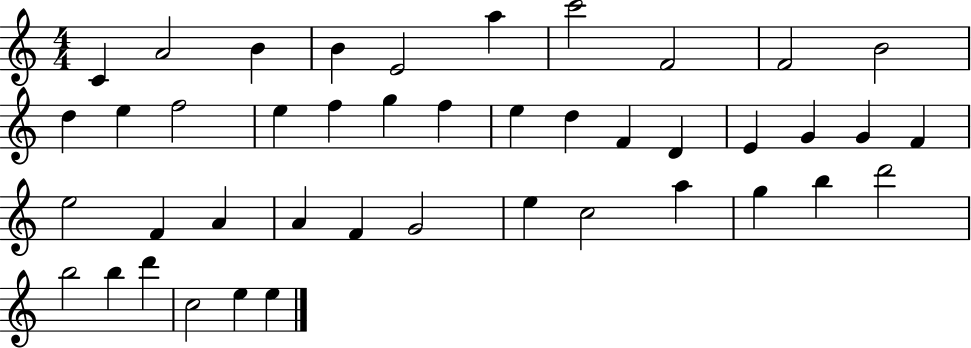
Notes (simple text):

C4/q A4/h B4/q B4/q E4/h A5/q C6/h F4/h F4/h B4/h D5/q E5/q F5/h E5/q F5/q G5/q F5/q E5/q D5/q F4/q D4/q E4/q G4/q G4/q F4/q E5/h F4/q A4/q A4/q F4/q G4/h E5/q C5/h A5/q G5/q B5/q D6/h B5/h B5/q D6/q C5/h E5/q E5/q